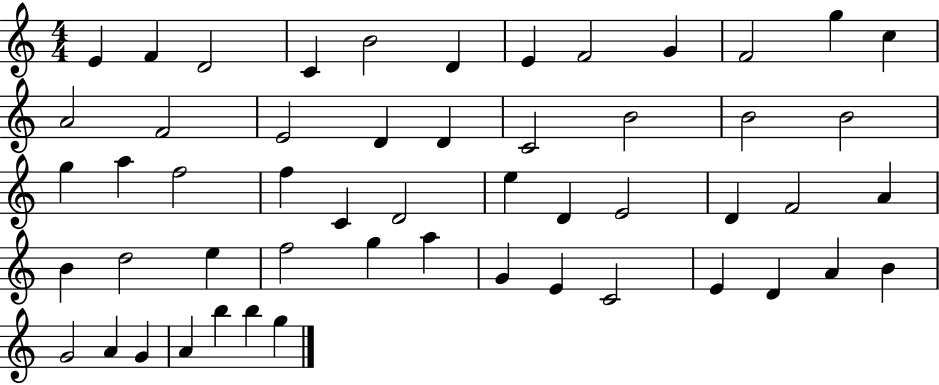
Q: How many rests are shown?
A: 0